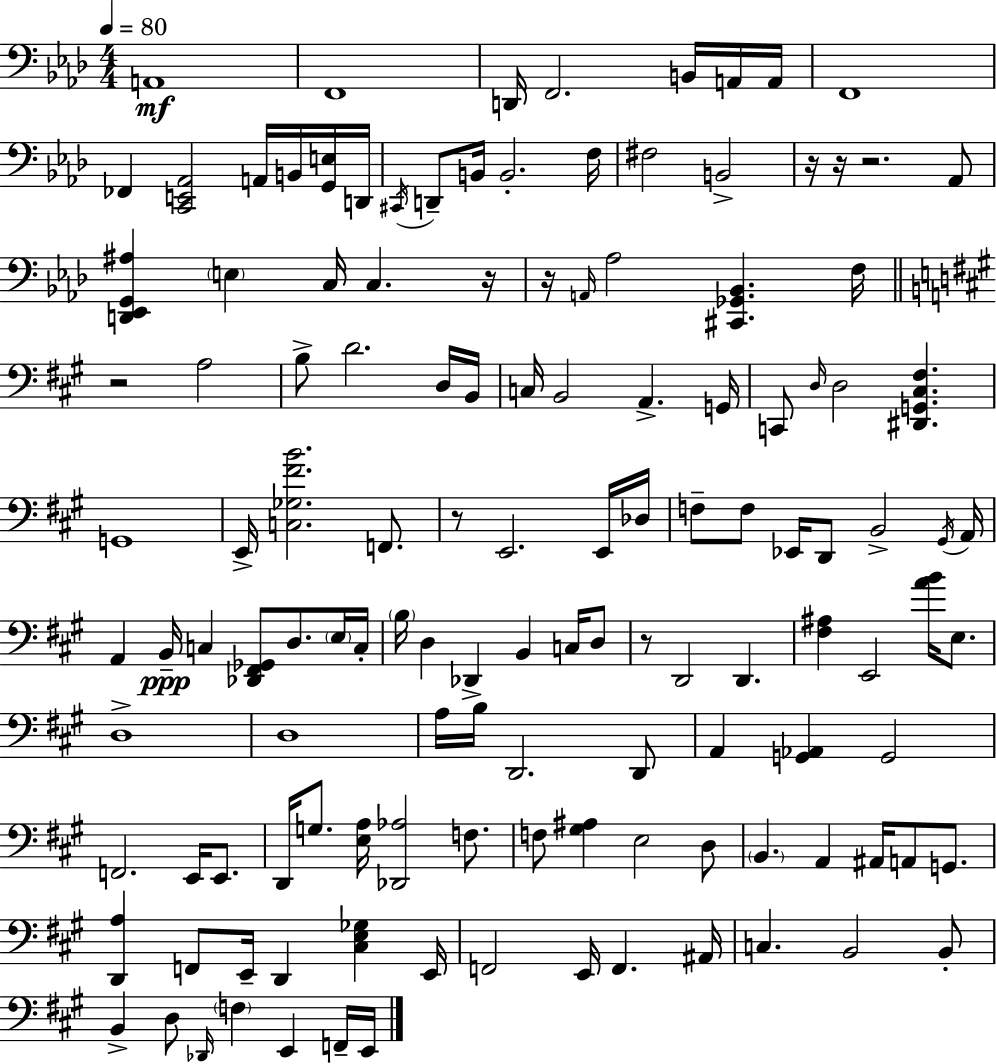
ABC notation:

X:1
T:
M:4/4
L:1/8
Q:1/4=80
K:Ab clef=bass
!mf!=A,,8 | F,,8 | =D,,/2 F,,6 =B,,/2 =A,,/2 =A,,/2 | F,,8 |
_F,,2 [C,,=E,,A,,]4 =A,,/2 =B,,/2 [G,,=E,]/2 =D,,/2 | {/^C,,/2} !tenuto!=D,, =B,,/2 .=B,,6 F,/2 | ^F,4 !accent!=B,,4 | z/2 z/2 z6 A,, |
[=D,,E,,G,,^A,]2 =E,2 C,/2 C,3 z/2 | z/2 {=A,,/2} _A,4 [^C,,_G,,B,,]3 F,/2 ||
K:A clef=bass
z4 A,4 | !accent!B, D6 D,/2 B,,/2 | =C,/2 B,,4 !accent!A,,3 =G,,/2 | =C,, {D,/2} D,4 [^D,,=G,,^C,F,]3 |
=G,,8 | !accent!E,,/2 [=C,_G,FB]6 =F,,3/2 | z E,,6 E,,/2 _D,/2 | !tenuto!=F, =F, _E,,/2 D,, !accent!B,,4 {/G,,/2} A,,/2 |
A,,2 !ppp!!tenuto!B,,/2 =C,2 [_D,,F,,_G,,] =D,3/2 E,/2 .=C,/2 | B,/2 D,2 !accent!_D,,2 B,,2 =C,/2 =D, | z D,,4 D,,3 | [F,^A,]2 E,,4 [=AB]/2 E,3/2 |
!accent!D,8 | D,8 | A,/2 B,/2 D,,6 D,, | A,,2 [=G,,_A,,]2 =G,,4 |
=F,,6 E,,/2 E,,3/2 | D,,/2 =G,3/2 [E,A,]/2 [_D,,_A,]4 =F,3/2 | =F, [G,^A,]2 E,4 D, | B,,3 A,,2 ^A,,/2 =A,, =G,,3/2 |
[D,,A,]2 =F,, !tenuto!E,,/2 D,,2 [C,E,_G,]2 E,,/2 | =F,,4 E,,/2 =F,,3 ^A,,/2 | =C,3 B,,4 .B,, | !accent!B,,2 D, {_D,,/2} =F,2 E,,2 !tenuto!=F,,/2 E,,/2 |]